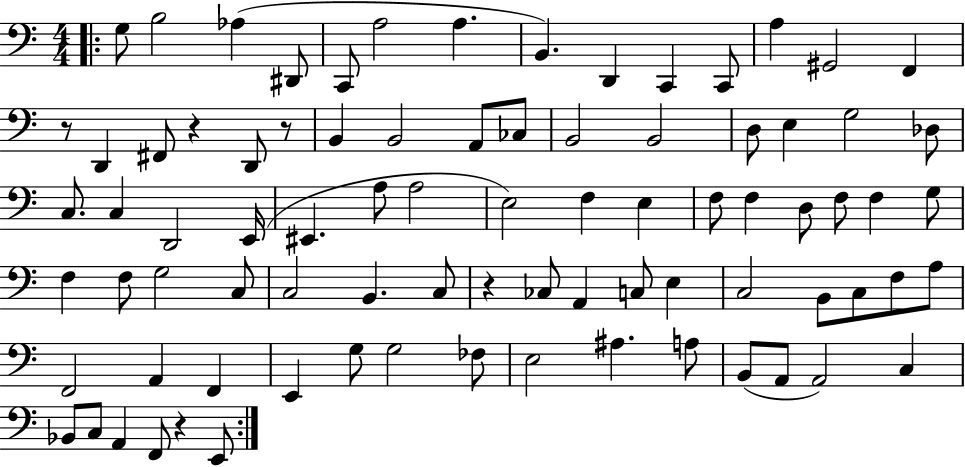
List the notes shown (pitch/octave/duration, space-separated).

G3/e B3/h Ab3/q D#2/e C2/e A3/h A3/q. B2/q. D2/q C2/q C2/e A3/q G#2/h F2/q R/e D2/q F#2/e R/q D2/e R/e B2/q B2/h A2/e Cb3/e B2/h B2/h D3/e E3/q G3/h Db3/e C3/e. C3/q D2/h E2/s E#2/q. A3/e A3/h E3/h F3/q E3/q F3/e F3/q D3/e F3/e F3/q G3/e F3/q F3/e G3/h C3/e C3/h B2/q. C3/e R/q Cb3/e A2/q C3/e E3/q C3/h B2/e C3/e F3/e A3/e F2/h A2/q F2/q E2/q G3/e G3/h Fb3/e E3/h A#3/q. A3/e B2/e A2/e A2/h C3/q Bb2/e C3/e A2/q F2/e R/q E2/e